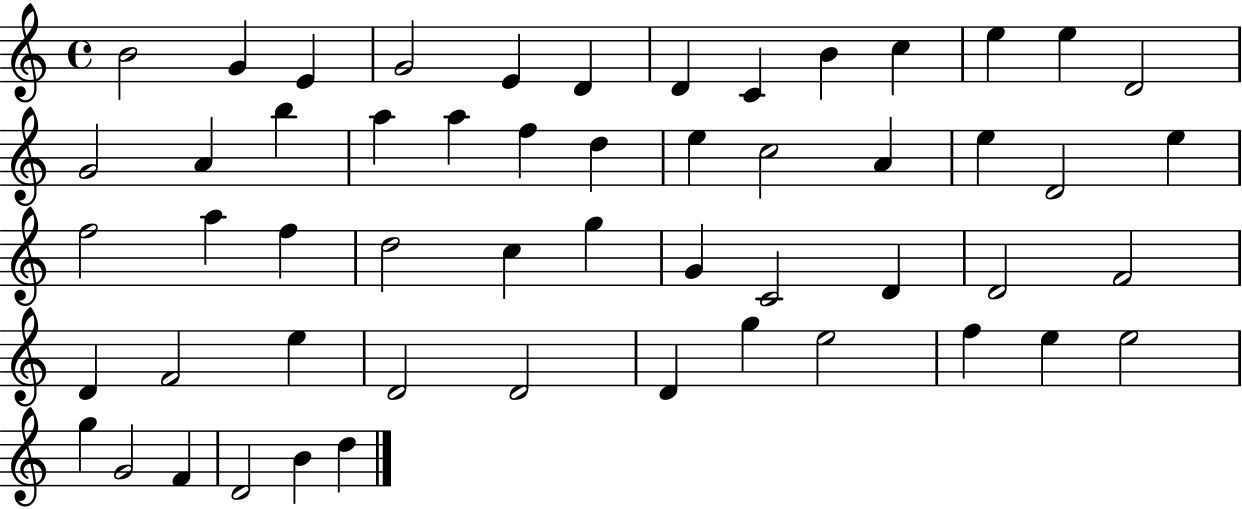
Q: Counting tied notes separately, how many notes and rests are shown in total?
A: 54